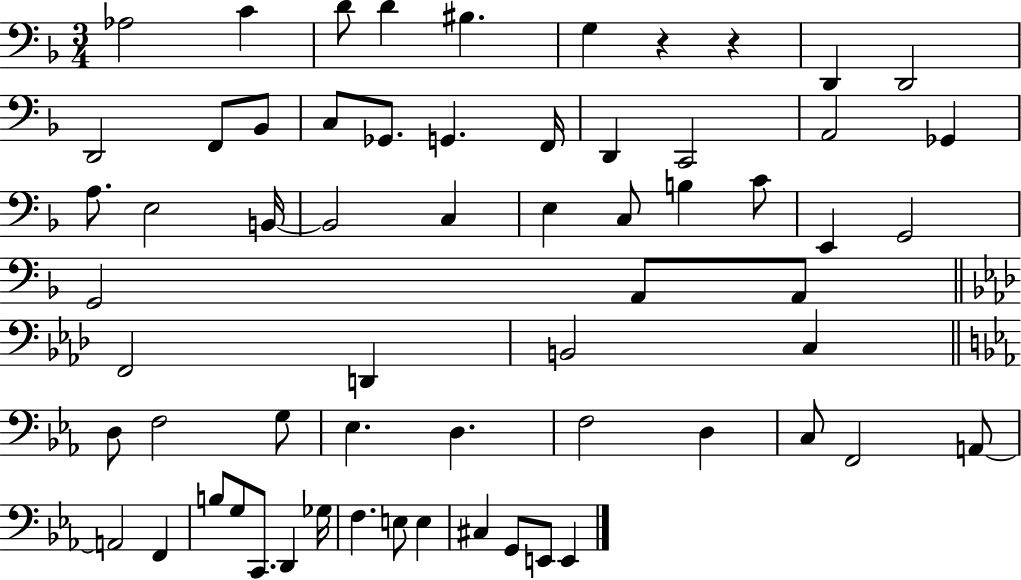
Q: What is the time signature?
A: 3/4